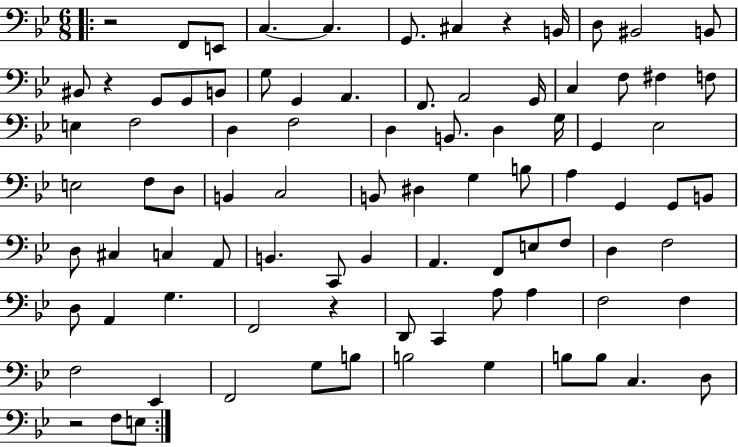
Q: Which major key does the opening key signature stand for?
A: Bb major